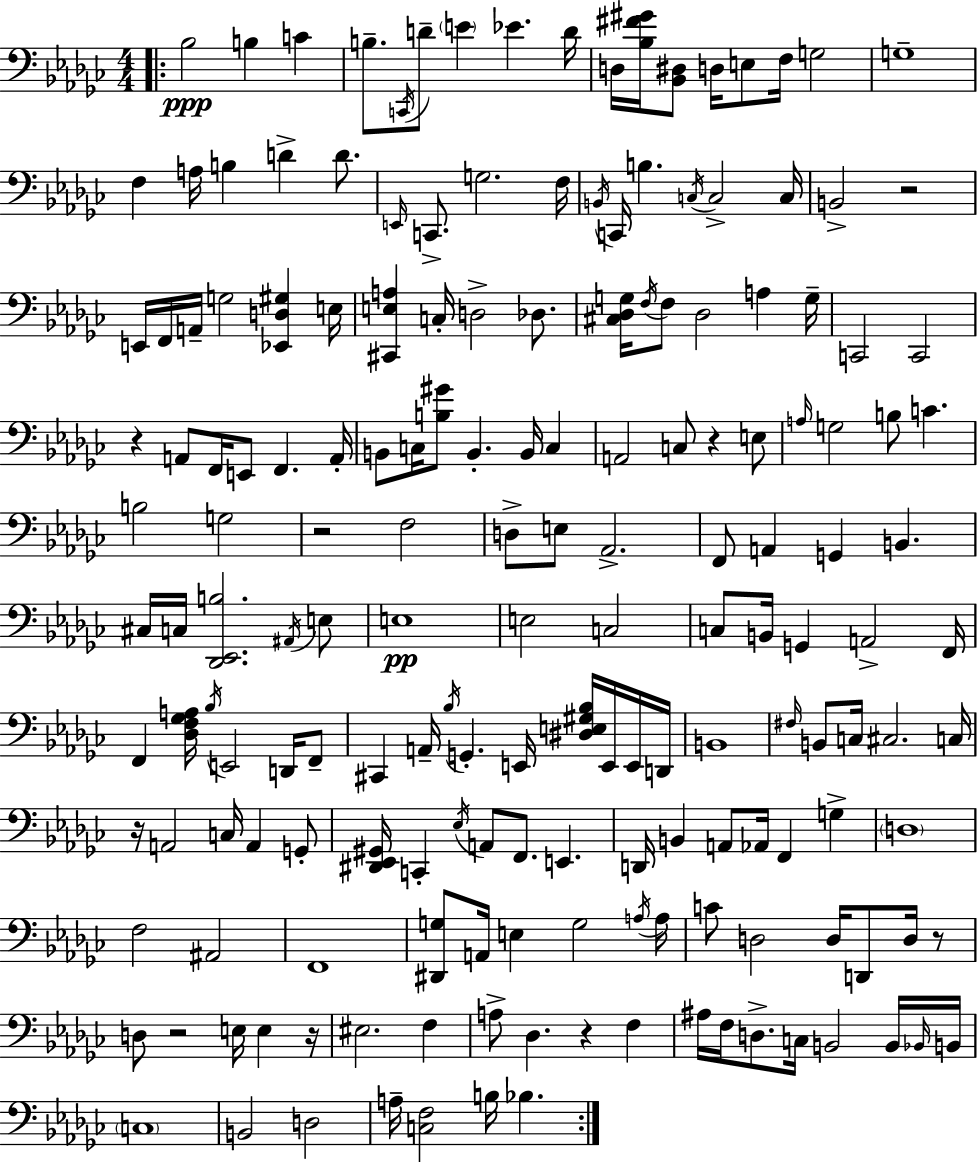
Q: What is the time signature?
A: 4/4